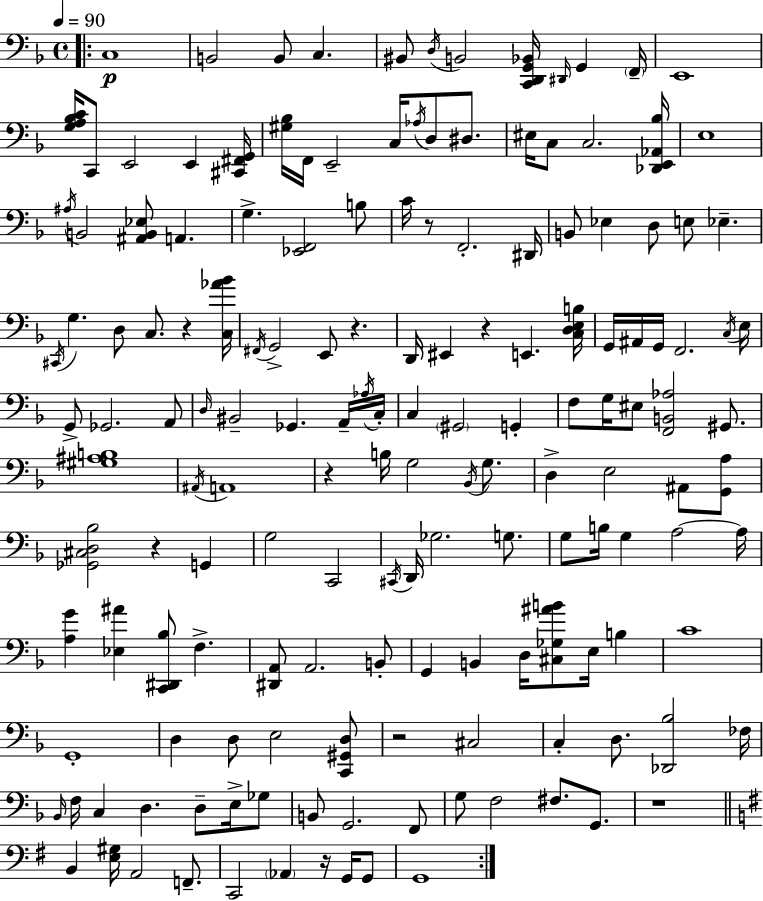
C3/w B2/h B2/e C3/q. B#2/e {D3/s} B2/h [C2,D2,G2,Bb2]/s {D#2/s} G2/q F2/s E2/w [G3,A3,Bb3,C4]/s C2/e E2/h E2/q [C#2,F#2,G2]/s [G#3,Bb3]/s F2/s E2/h C3/s {Ab3/s} D3/e D#3/e. E#3/s C3/e C3/h. [Db2,E2,Ab2,Bb3]/s E3/w {A#3/s} B2/h [A#2,B2,Eb3]/e A2/q. G3/q. [Eb2,F2]/h B3/e C4/s R/e F2/h. D#2/s B2/e Eb3/q D3/e E3/e Eb3/q. {C#2/s} G3/q. D3/e C3/e. R/q [C3,Ab4,Bb4]/s {F#2/s} G2/h E2/e R/q. D2/s E#2/q R/q E2/q. [C3,D3,E3,B3]/s G2/s A#2/s G2/s F2/h. {C3/s} E3/s G2/e Gb2/h. A2/e {D3/s} B#2/h Gb2/q. A2/s {Ab3/s} C3/s C3/q G#2/h G2/q F3/e G3/s E#3/e [F2,B2,Ab3]/h G#2/e. [G#3,A#3,B3]/w {A#2/s} A2/w R/q B3/s G3/h {Bb2/s} G3/e. D3/q E3/h A#2/e [G2,A3]/e [Gb2,C#3,D3,Bb3]/h R/q G2/q G3/h C2/h {C#2/s} D2/s Gb3/h. G3/e. G3/e B3/s G3/q A3/h A3/s [A3,G4]/q [Eb3,A#4]/q [C2,D#2,Bb3]/e F3/q. [D#2,A2]/e A2/h. B2/e G2/q B2/q D3/s [C#3,Gb3,A#4,B4]/e E3/s B3/q C4/w G2/w D3/q D3/e E3/h [C2,G#2,D3]/e R/h C#3/h C3/q D3/e. [Db2,Bb3]/h Fb3/s {Bb2/s} F3/s C3/q D3/q. D3/e E3/s Gb3/e B2/e G2/h. F2/e G3/e F3/h F#3/e. G2/e. R/w B2/q [E3,G#3]/s A2/h F2/e. C2/h Ab2/q R/s G2/s G2/e G2/w